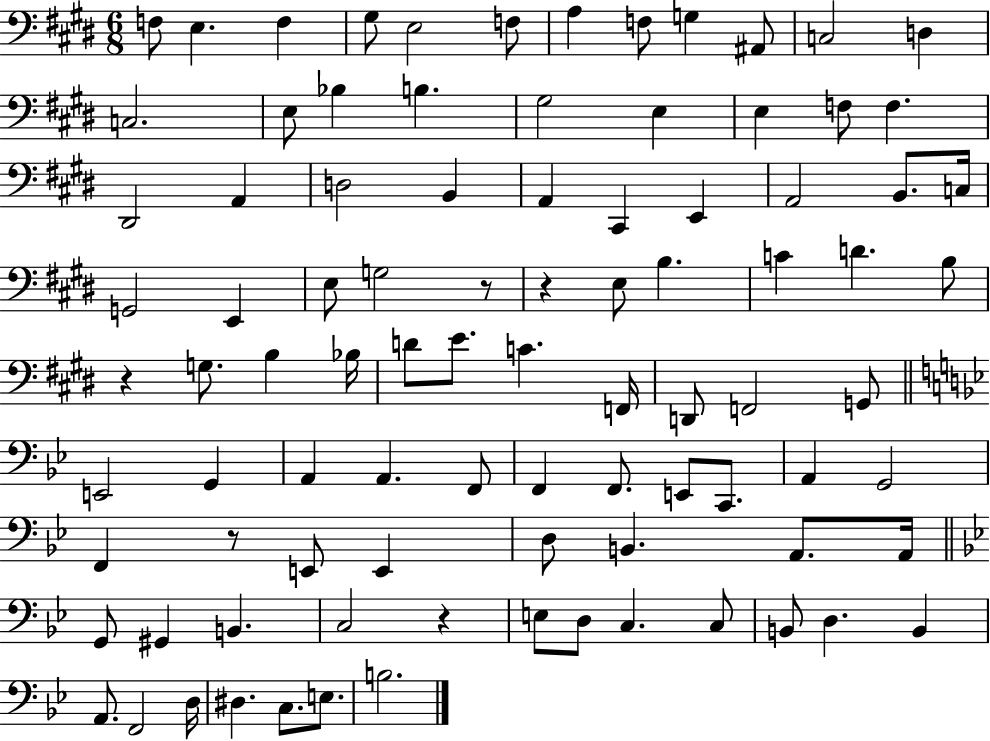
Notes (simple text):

F3/e E3/q. F3/q G#3/e E3/h F3/e A3/q F3/e G3/q A#2/e C3/h D3/q C3/h. E3/e Bb3/q B3/q. G#3/h E3/q E3/q F3/e F3/q. D#2/h A2/q D3/h B2/q A2/q C#2/q E2/q A2/h B2/e. C3/s G2/h E2/q E3/e G3/h R/e R/q E3/e B3/q. C4/q D4/q. B3/e R/q G3/e. B3/q Bb3/s D4/e E4/e. C4/q. F2/s D2/e F2/h G2/e E2/h G2/q A2/q A2/q. F2/e F2/q F2/e. E2/e C2/e. A2/q G2/h F2/q R/e E2/e E2/q D3/e B2/q. A2/e. A2/s G2/e G#2/q B2/q. C3/h R/q E3/e D3/e C3/q. C3/e B2/e D3/q. B2/q A2/e. F2/h D3/s D#3/q. C3/e. E3/e. B3/h.